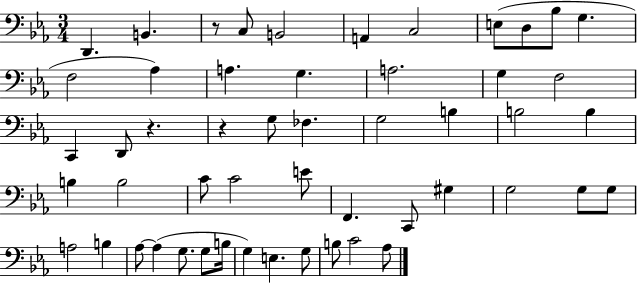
{
  \clef bass
  \numericTimeSignature
  \time 3/4
  \key ees \major
  d,4. b,4. | r8 c8 b,2 | a,4 c2 | e8( d8 bes8 g4. | \break f2 aes4) | a4. g4. | a2. | g4 f2 | \break c,4 d,8 r4. | r4 g8 fes4. | g2 b4 | b2 b4 | \break b4 b2 | c'8 c'2 e'8 | f,4. c,8 gis4 | g2 g8 g8 | \break a2 b4 | aes8~ aes4( g8. g8 b16 | g4) e4. g8 | b8 c'2 aes8 | \break \bar "|."
}